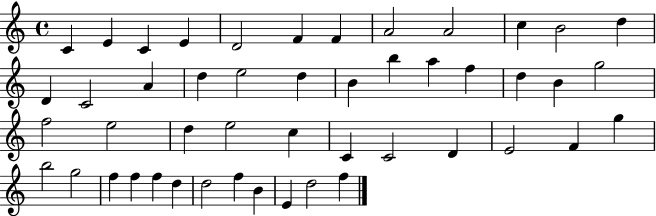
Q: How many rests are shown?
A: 0